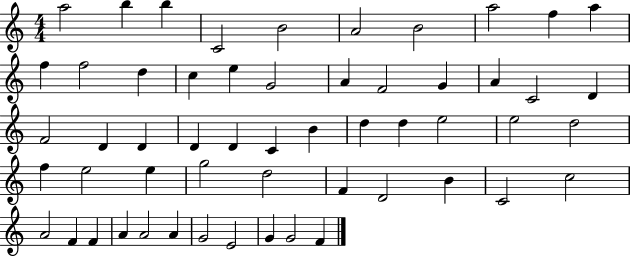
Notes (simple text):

A5/h B5/q B5/q C4/h B4/h A4/h B4/h A5/h F5/q A5/q F5/q F5/h D5/q C5/q E5/q G4/h A4/q F4/h G4/q A4/q C4/h D4/q F4/h D4/q D4/q D4/q D4/q C4/q B4/q D5/q D5/q E5/h E5/h D5/h F5/q E5/h E5/q G5/h D5/h F4/q D4/h B4/q C4/h C5/h A4/h F4/q F4/q A4/q A4/h A4/q G4/h E4/h G4/q G4/h F4/q